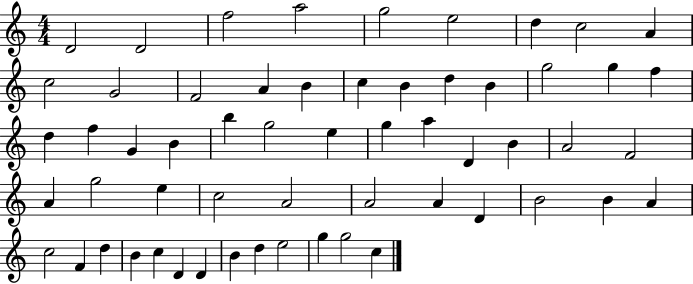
{
  \clef treble
  \numericTimeSignature
  \time 4/4
  \key c \major
  d'2 d'2 | f''2 a''2 | g''2 e''2 | d''4 c''2 a'4 | \break c''2 g'2 | f'2 a'4 b'4 | c''4 b'4 d''4 b'4 | g''2 g''4 f''4 | \break d''4 f''4 g'4 b'4 | b''4 g''2 e''4 | g''4 a''4 d'4 b'4 | a'2 f'2 | \break a'4 g''2 e''4 | c''2 a'2 | a'2 a'4 d'4 | b'2 b'4 a'4 | \break c''2 f'4 d''4 | b'4 c''4 d'4 d'4 | b'4 d''4 e''2 | g''4 g''2 c''4 | \break \bar "|."
}